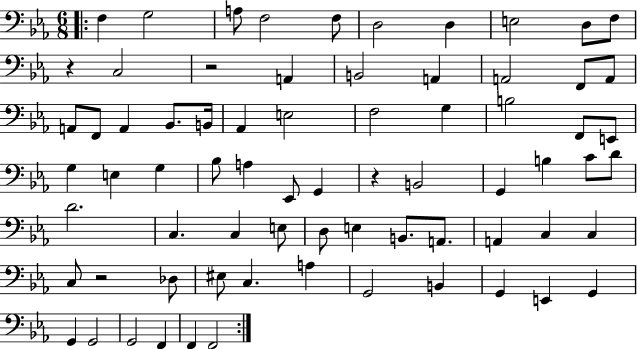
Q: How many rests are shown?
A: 4